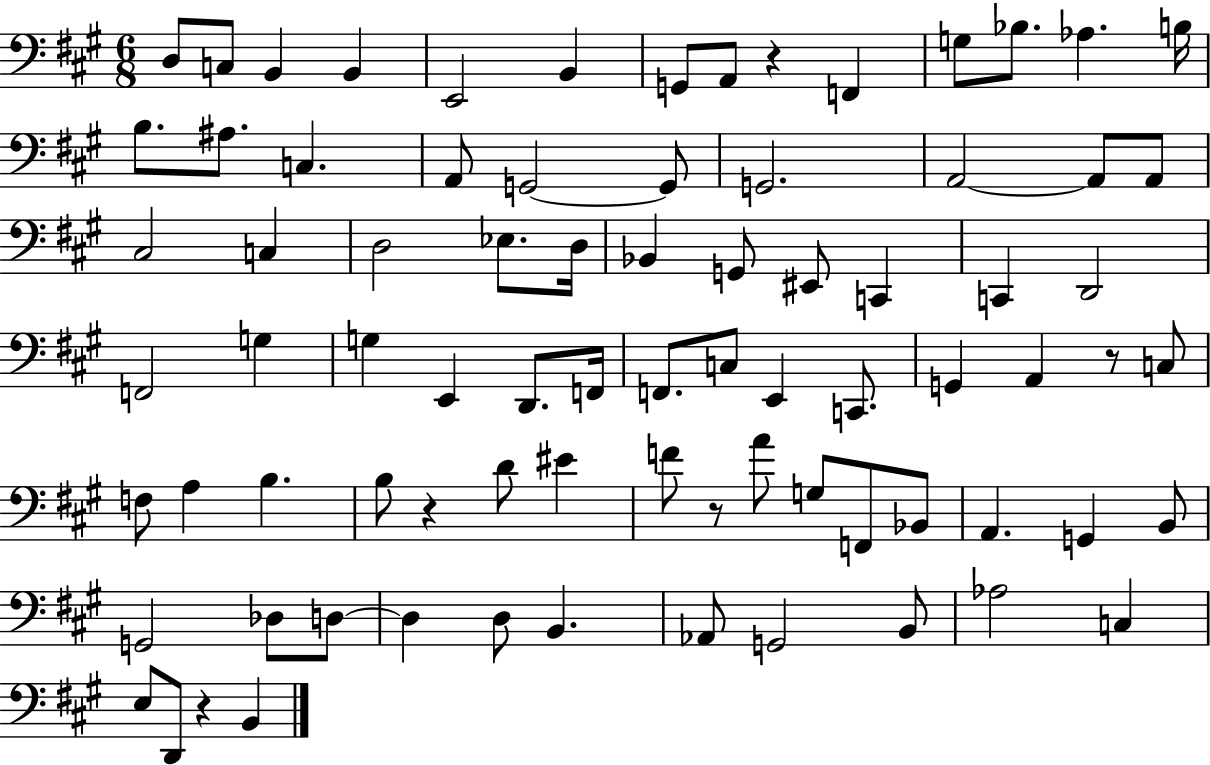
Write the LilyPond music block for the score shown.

{
  \clef bass
  \numericTimeSignature
  \time 6/8
  \key a \major
  d8 c8 b,4 b,4 | e,2 b,4 | g,8 a,8 r4 f,4 | g8 bes8. aes4. b16 | \break b8. ais8. c4. | a,8 g,2~ g,8 | g,2. | a,2~ a,8 a,8 | \break cis2 c4 | d2 ees8. d16 | bes,4 g,8 eis,8 c,4 | c,4 d,2 | \break f,2 g4 | g4 e,4 d,8. f,16 | f,8. c8 e,4 c,8. | g,4 a,4 r8 c8 | \break f8 a4 b4. | b8 r4 d'8 eis'4 | f'8 r8 a'8 g8 f,8 bes,8 | a,4. g,4 b,8 | \break g,2 des8 d8~ | d4 d8 b,4. | aes,8 g,2 b,8 | aes2 c4 | \break e8 d,8 r4 b,4 | \bar "|."
}